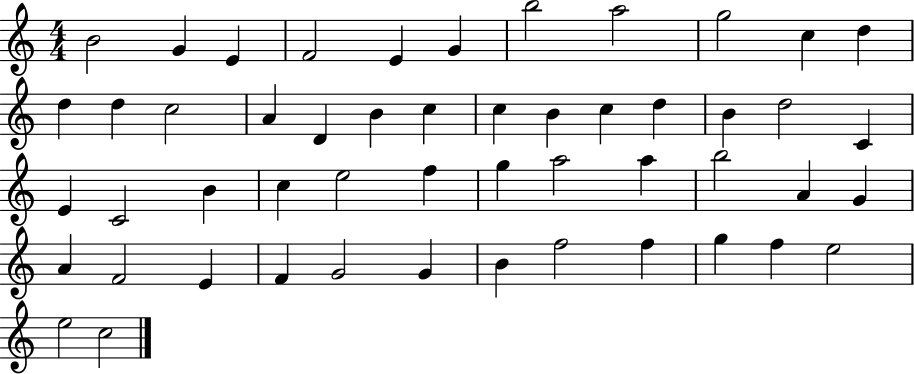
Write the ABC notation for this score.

X:1
T:
M:4/4
L:1/8
K:C
B4 G2 E2 | F4 E2 G2 | b4 a4 | g4 c2 d2 |
d2 d2 c4 | A2 D2 B2 c2 | c2 B2 c2 d2 | B2 d4 C2 |
E2 C4 B2 | c2 e4 f2 | g2 a4 a2 | b4 A2 G2 |
A2 F4 E2 | F2 G4 G2 | B2 f4 f2 | g2 f2 e4 |
e4 c4 |]